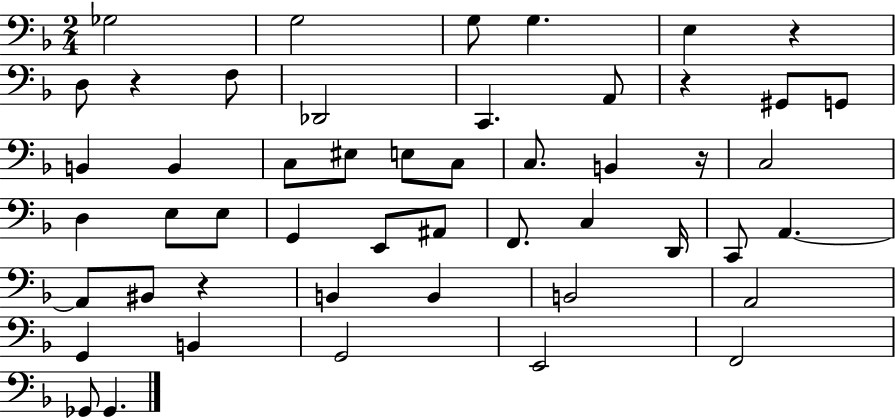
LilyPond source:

{
  \clef bass
  \numericTimeSignature
  \time 2/4
  \key f \major
  ges2 | g2 | g8 g4. | e4 r4 | \break d8 r4 f8 | des,2 | c,4. a,8 | r4 gis,8 g,8 | \break b,4 b,4 | c8 eis8 e8 c8 | c8. b,4 r16 | c2 | \break d4 e8 e8 | g,4 e,8 ais,8 | f,8. c4 d,16 | c,8 a,4.~ | \break a,8 bis,8 r4 | b,4 b,4 | b,2 | a,2 | \break g,4 b,4 | g,2 | e,2 | f,2 | \break ges,8 ges,4. | \bar "|."
}